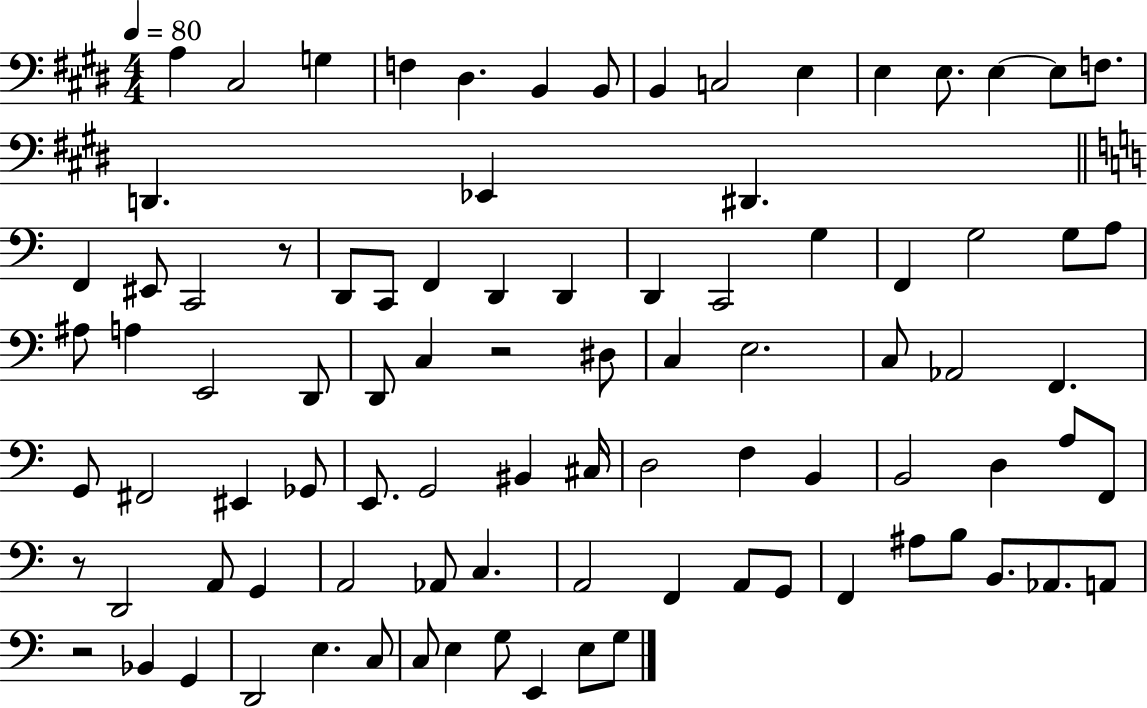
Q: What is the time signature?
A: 4/4